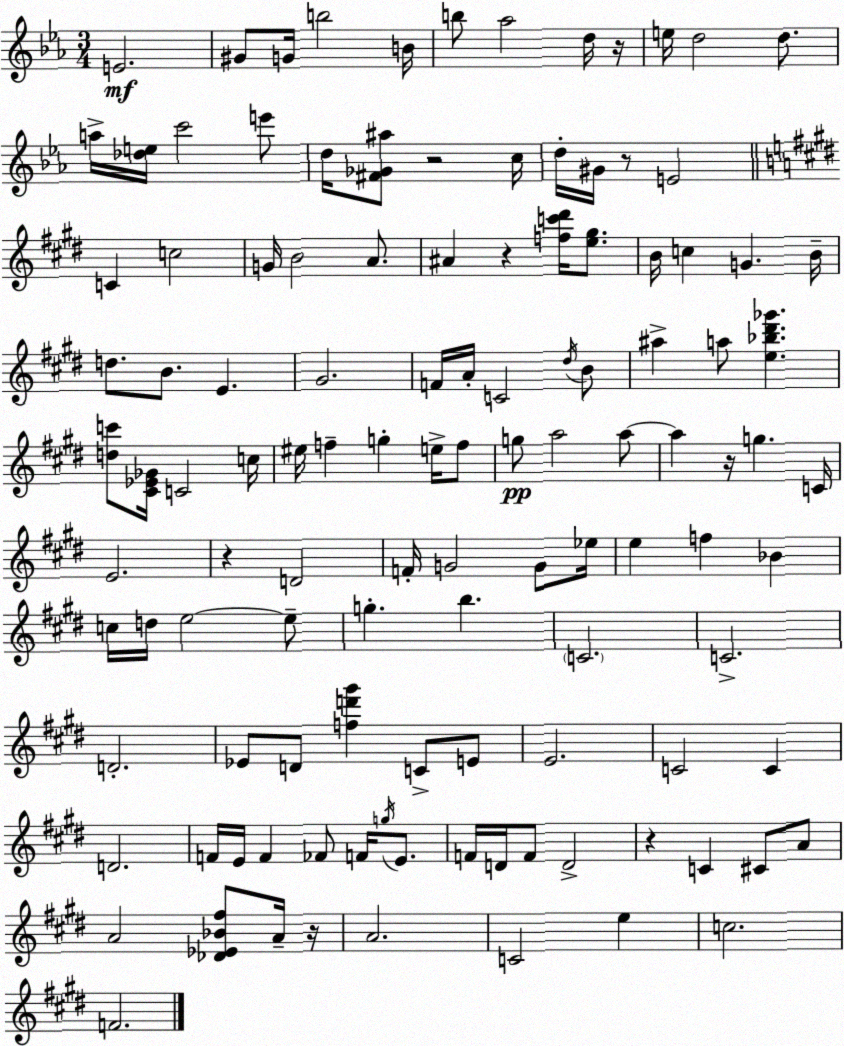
X:1
T:
M:3/4
L:1/8
K:Cm
!mf!=E6 | ^G =G/2 =b4 =B/2 | =b a4 d/2 z/2 | =e/2 d4 d3/2 |
!accent!=a/2 [_d=e]/2 c'4 =e' | d/2 [^F_G^a] z4 c/2 | .d/2 ^G/2 z =E4 ||
K:E
=C2 =c4 | =G/2 B4 A3/2 | ^A2 z2 [=f=c'd']/2 [eg]3/2 | B/2 =c2 =G3 !tenuto!B/2 |
=d3/2 B3/2 E3 | G6 | =F/2 .A/2 =C4 {/d/2} B | !accent!^a2 =a [e_bd'_g']3 |
[=d=c'] [^C_E_G]/2 =C4 =c/2 | ^e/2 !tenuto!=f2 .=g2 !accent!=e/2 =f | !pp!=g a4 a- | a2 z/2 =g3 =C/2 |
E6 | z2 =D4 | .=F/2 =G4 =G _e/2 | e2 =f2 _B2 |
=c/2 =d/2 e4- !tenuto!e | .=g3 b3 | =C6 | !accent!=C6 |
.=D6 | _E =D [=f=d'g']2 !accent!=C =E | E6 | =C4 =C2 |
=D6 | =F/2 E/2 =F2 _F =F/2 {/=g/2} E3/2 | =F/2 =D/2 =F !accent!=D4 | z2 =C2 ^C A |
A4 [_D_E_Bf] !tenuto!A/2 z/2 | A6 | =C4 e2 | =c6 |
=F6 |]